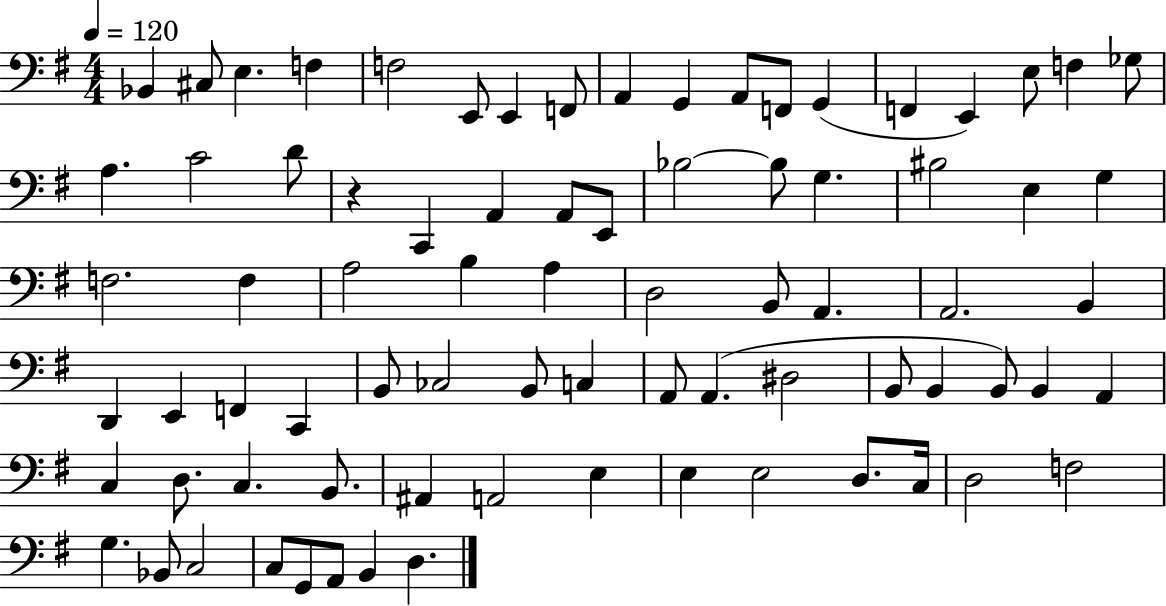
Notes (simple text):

Bb2/q C#3/e E3/q. F3/q F3/h E2/e E2/q F2/e A2/q G2/q A2/e F2/e G2/q F2/q E2/q E3/e F3/q Gb3/e A3/q. C4/h D4/e R/q C2/q A2/q A2/e E2/e Bb3/h Bb3/e G3/q. B#3/h E3/q G3/q F3/h. F3/q A3/h B3/q A3/q D3/h B2/e A2/q. A2/h. B2/q D2/q E2/q F2/q C2/q B2/e Cb3/h B2/e C3/q A2/e A2/q. D#3/h B2/e B2/q B2/e B2/q A2/q C3/q D3/e. C3/q. B2/e. A#2/q A2/h E3/q E3/q E3/h D3/e. C3/s D3/h F3/h G3/q. Bb2/e C3/h C3/e G2/e A2/e B2/q D3/q.